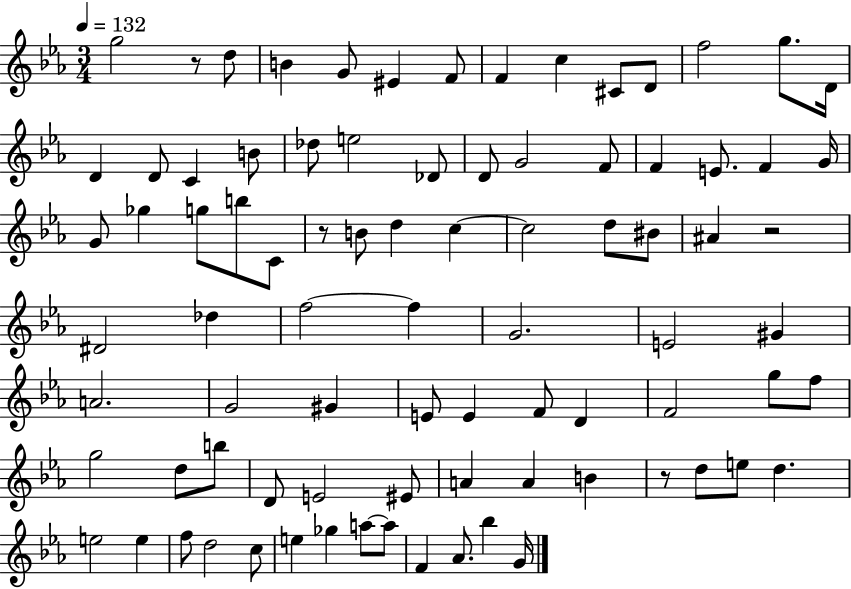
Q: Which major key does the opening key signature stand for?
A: Eb major